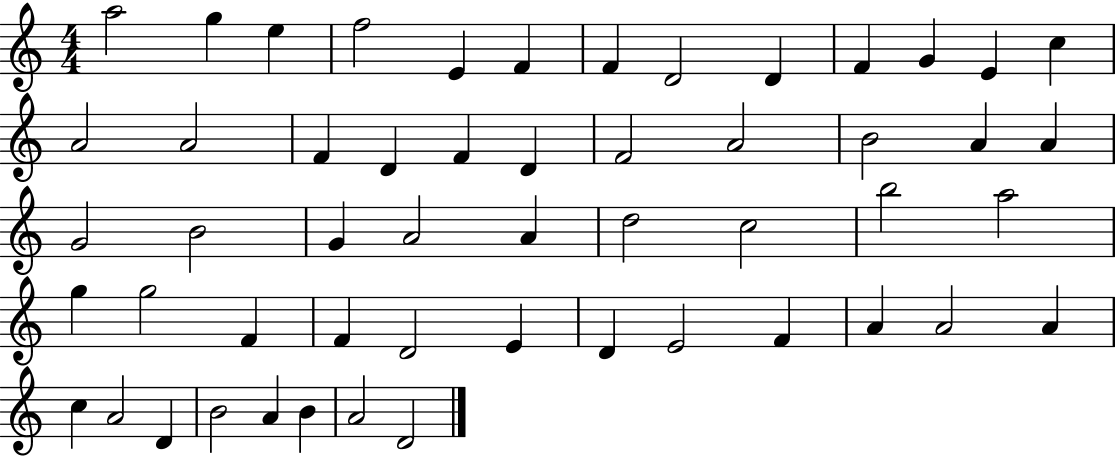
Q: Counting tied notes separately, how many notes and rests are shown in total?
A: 53